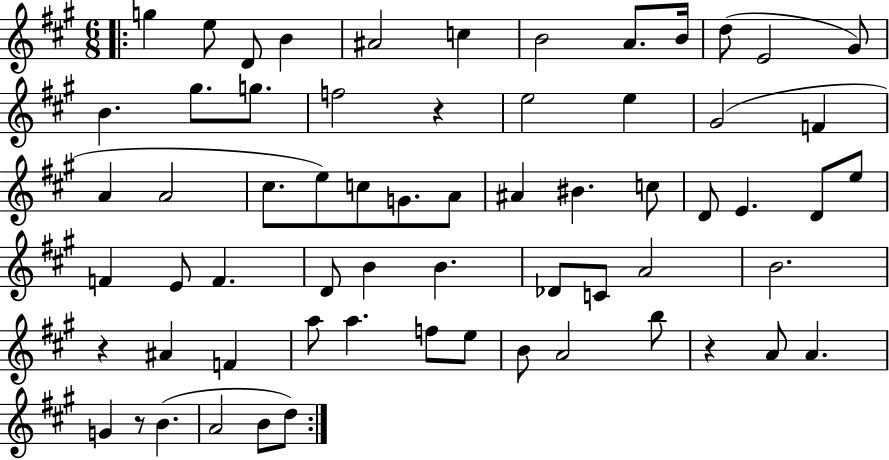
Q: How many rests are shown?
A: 4